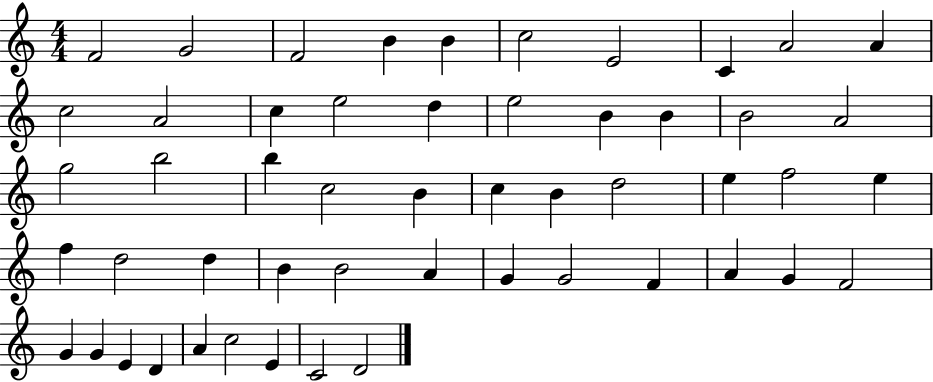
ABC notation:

X:1
T:
M:4/4
L:1/8
K:C
F4 G4 | F4 B2 B2 | c4 E4 | C2 A4 A2 |
c4 A4 | c2 e4 d2 | e4 B2 B2 | B4 A4 |
g4 b4 | b2 c4 B2 | c2 B2 d4 | e2 f4 e2 |
f2 d4 d2 | B2 B4 A2 | G2 G4 F2 | A2 G2 F4 |
G2 G2 E2 D2 | A2 c4 E2 | C4 D4 |]